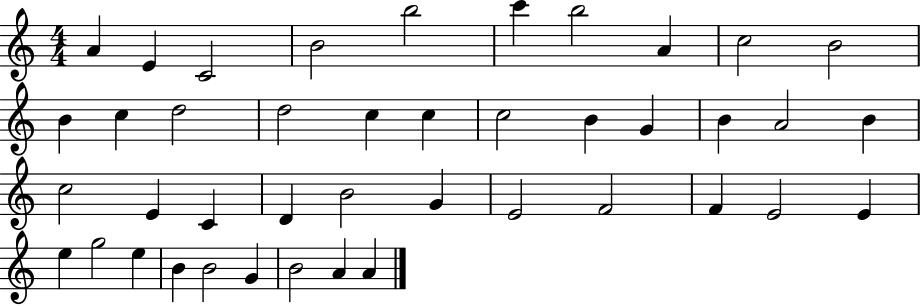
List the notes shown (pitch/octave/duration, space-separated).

A4/q E4/q C4/h B4/h B5/h C6/q B5/h A4/q C5/h B4/h B4/q C5/q D5/h D5/h C5/q C5/q C5/h B4/q G4/q B4/q A4/h B4/q C5/h E4/q C4/q D4/q B4/h G4/q E4/h F4/h F4/q E4/h E4/q E5/q G5/h E5/q B4/q B4/h G4/q B4/h A4/q A4/q